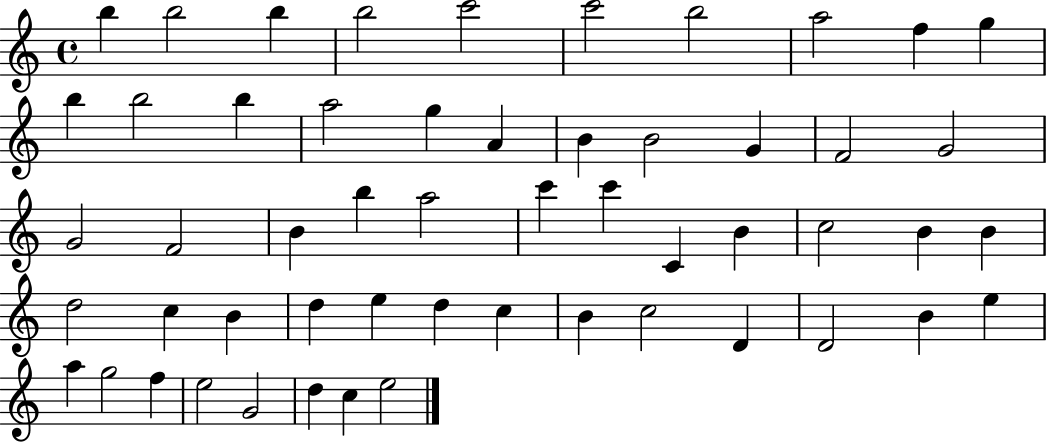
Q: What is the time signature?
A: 4/4